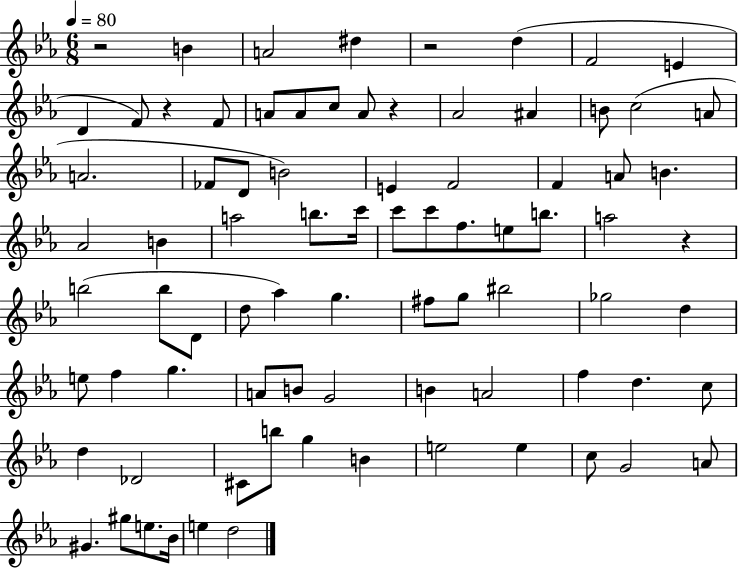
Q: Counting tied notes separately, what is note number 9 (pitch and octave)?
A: F4